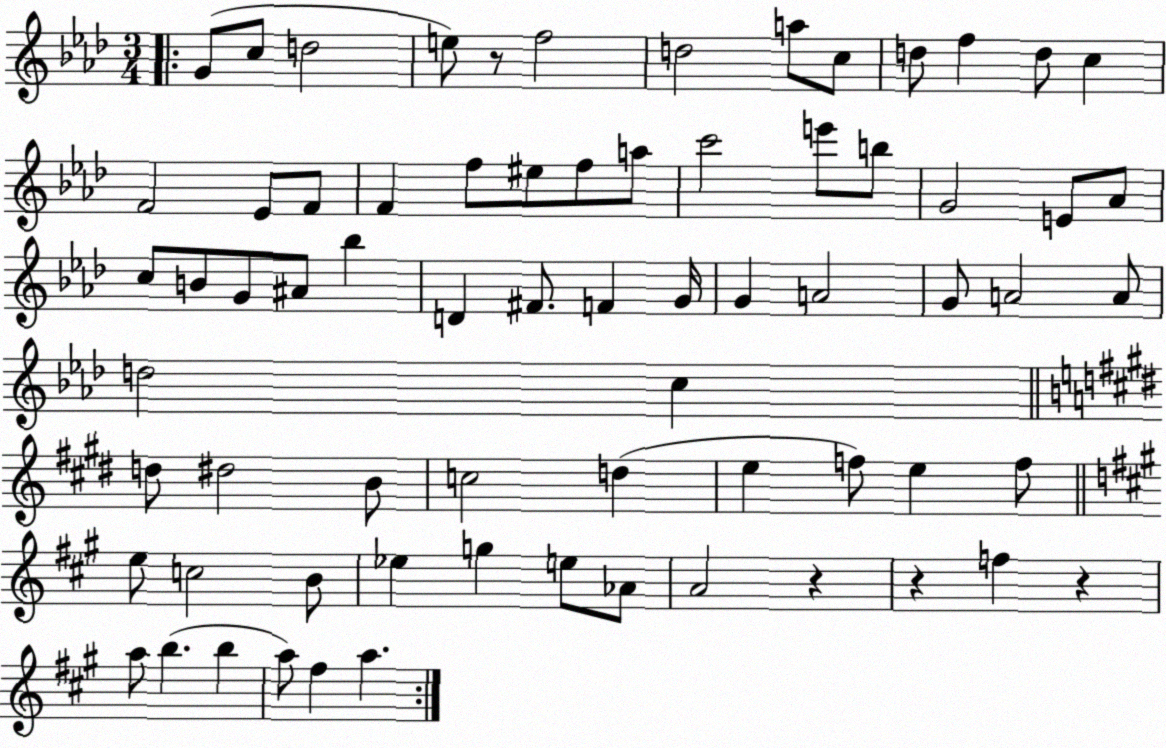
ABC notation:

X:1
T:
M:3/4
L:1/8
K:Ab
|: (G c =d4 | =e) z f4 | =d4 =a c | =d f2 =d c2 |
F4 E F | F2 f ^e f =a | c'4 =e' =b | G4 =E A |
c =B G ^A _b2 | =D2 ^F3/2 =F2 G/2 | G2 =A4 | G =A4 =A |
=d4 c2 ||
K:E
=d ^d4 B | =c4 (=d2 | e2 =f) e2 =f ||
K:A
e =c4 B | _e2 =g2 =e _A | A4 z2 | z2 =f2 z2 |
a (b3 b2 | a) f2 a3 :|